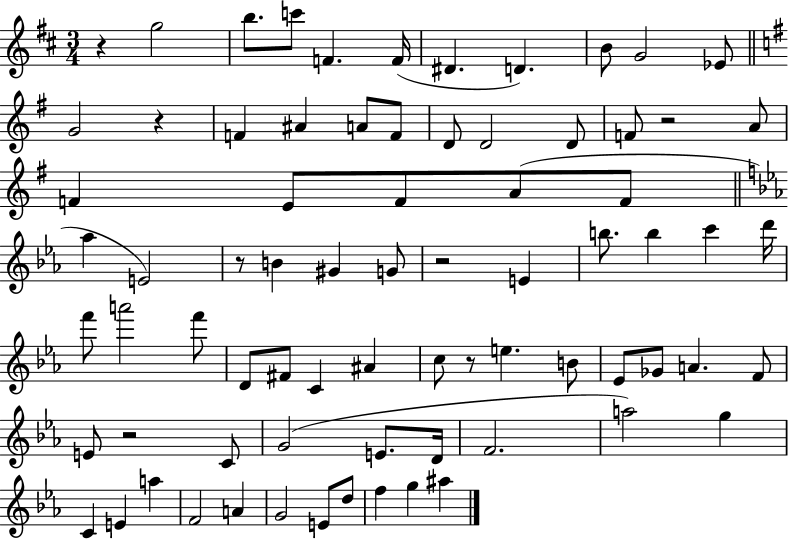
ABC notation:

X:1
T:
M:3/4
L:1/8
K:D
z2 g4 | b3/2 =c' =F3 (=F/2 | ^D3 =D3) | B G4 _E ||
K:G
G4 z2 | =F2 ^A2 =A =F | D D4 D | =F z4 A |
=F2 E =F (A =F ||
K:Eb
a2 =E4) | z =B2 ^G2 =G | z4 =E2 | =b3/2 =b2 c'2 d'/2 |
f' =a'4 f' | D ^F C2 ^A2 | c z =e3 =B | E _G =A3 F |
=E z4 C | (G4 =E3/2 D/2 | F6 | =a4) g2 |
C2 =E2 =a2 | F4 =A2 | G4 =E d | f2 g2 ^a2 |]